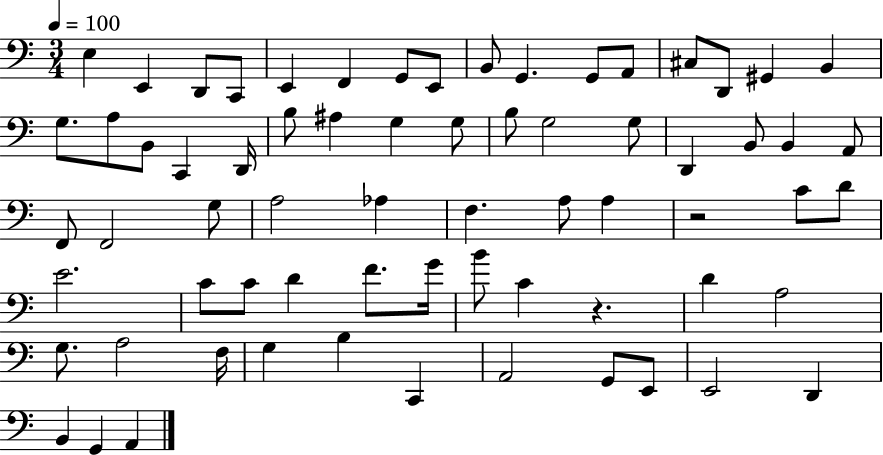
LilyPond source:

{
  \clef bass
  \numericTimeSignature
  \time 3/4
  \key c \major
  \tempo 4 = 100
  e4 e,4 d,8 c,8 | e,4 f,4 g,8 e,8 | b,8 g,4. g,8 a,8 | cis8 d,8 gis,4 b,4 | \break g8. a8 b,8 c,4 d,16 | b8 ais4 g4 g8 | b8 g2 g8 | d,4 b,8 b,4 a,8 | \break f,8 f,2 g8 | a2 aes4 | f4. a8 a4 | r2 c'8 d'8 | \break e'2. | c'8 c'8 d'4 f'8. g'16 | b'8 c'4 r4. | d'4 a2 | \break g8. a2 f16 | g4 b4 c,4 | a,2 g,8 e,8 | e,2 d,4 | \break b,4 g,4 a,4 | \bar "|."
}